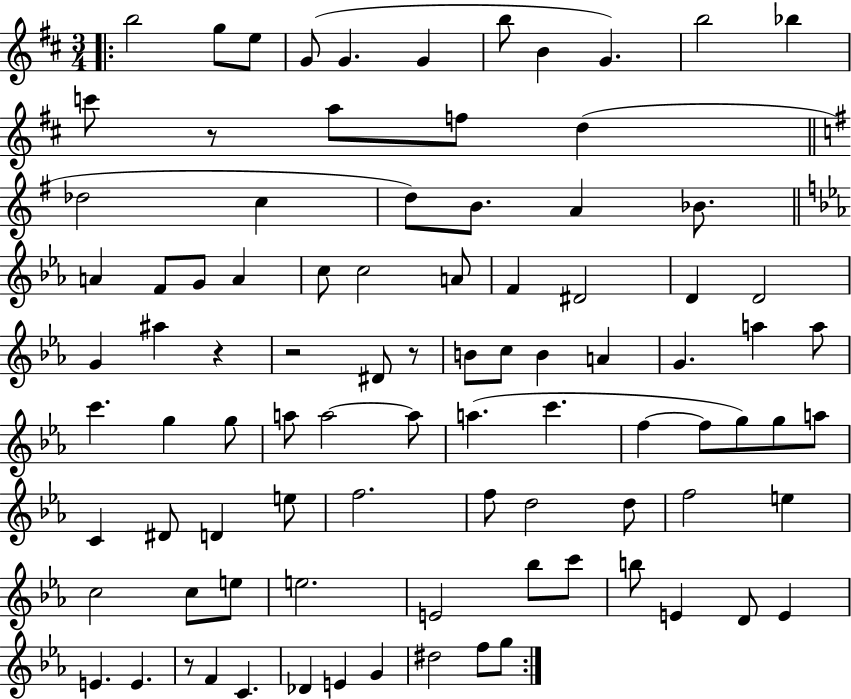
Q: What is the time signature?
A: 3/4